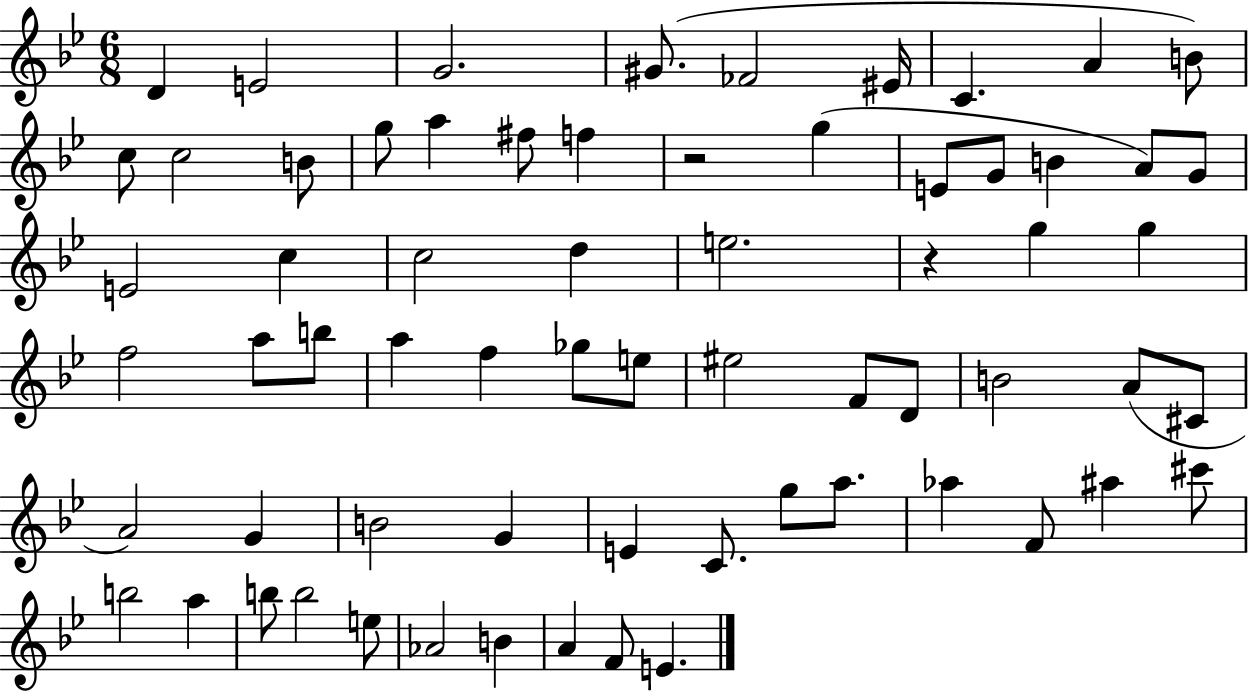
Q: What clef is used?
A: treble